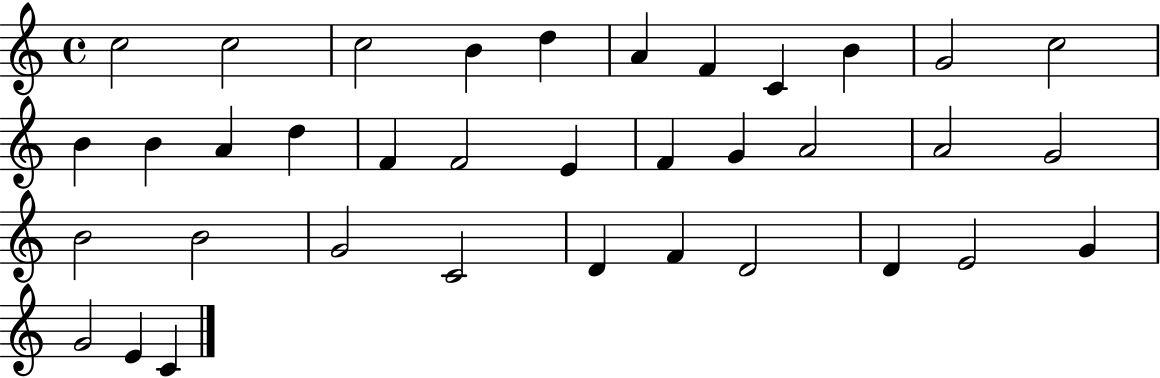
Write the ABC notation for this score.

X:1
T:
M:C
L:1/8
K:C
c4 c4 | c4 B2 d2 | A2 F2 C2 B2 | G4 c4 |
B2 B2 A2 d2 | F2 F4 E2 | F2 G2 A4 | A4 G4 |
B4 B4 | G4 C4 | D2 F2 D4 | D2 E4 G2 |
G4 E2 C2 |]